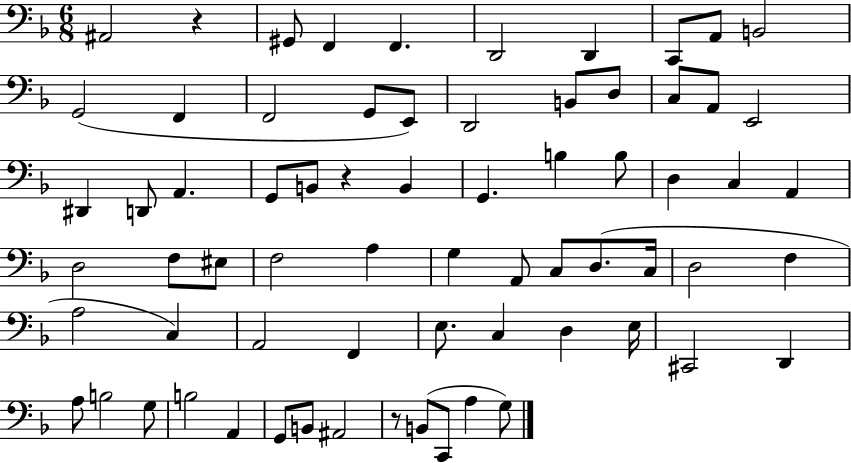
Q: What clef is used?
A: bass